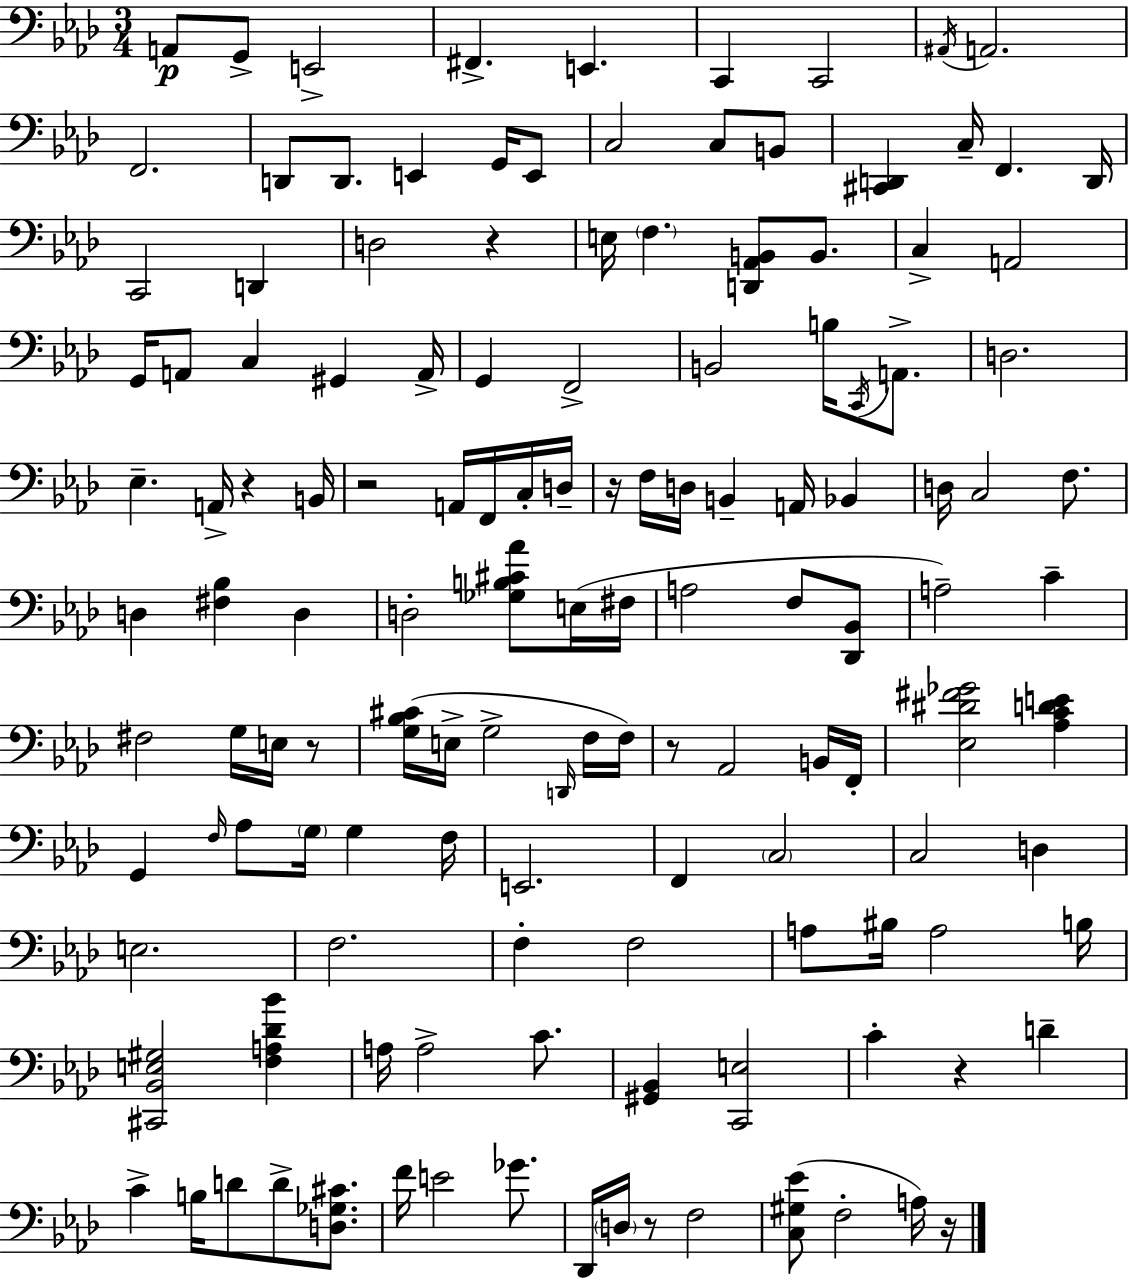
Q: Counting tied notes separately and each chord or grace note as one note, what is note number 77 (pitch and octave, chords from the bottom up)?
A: D2